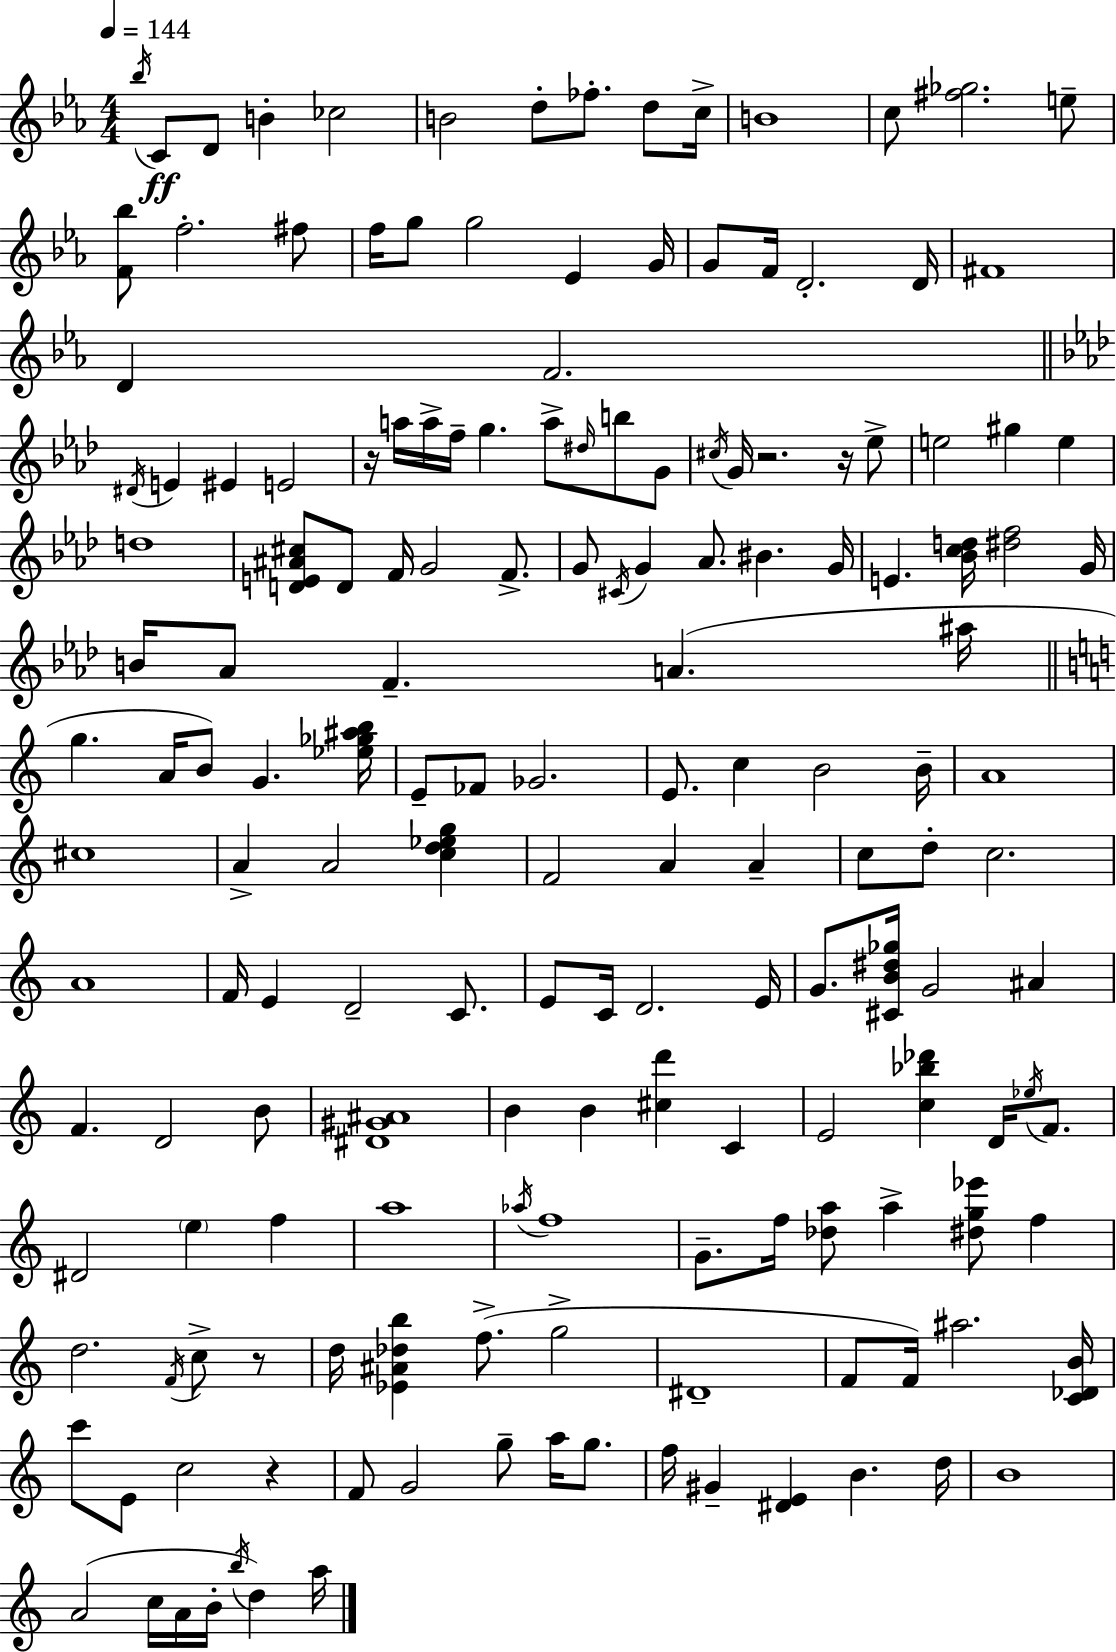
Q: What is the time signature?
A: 4/4